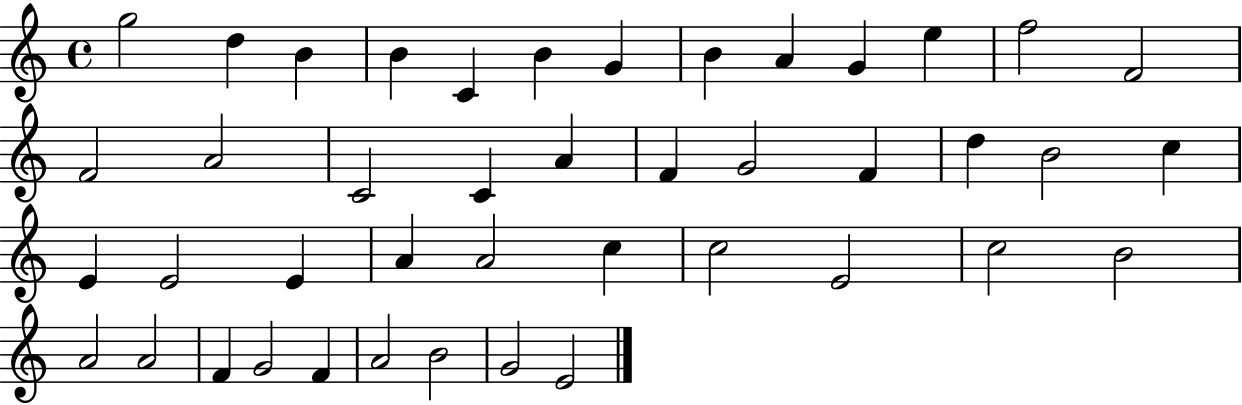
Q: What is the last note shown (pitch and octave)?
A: E4